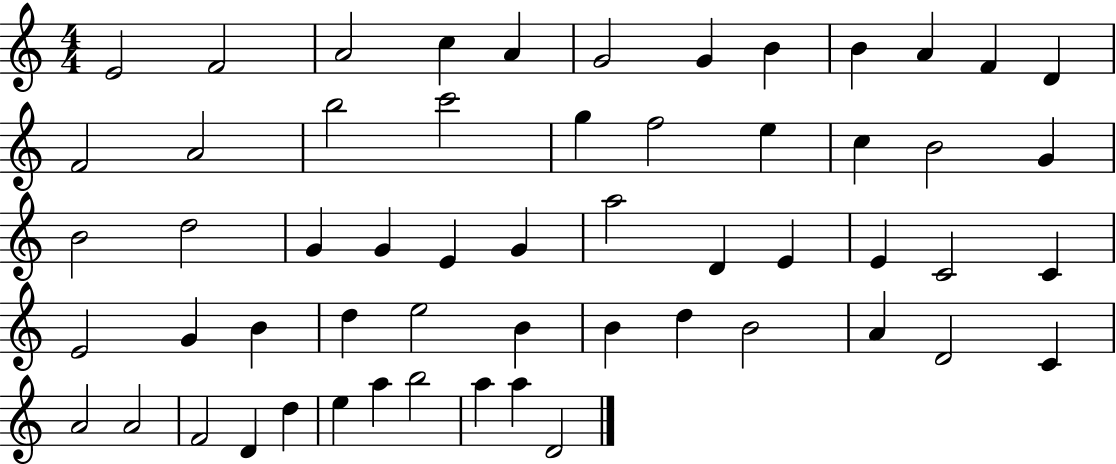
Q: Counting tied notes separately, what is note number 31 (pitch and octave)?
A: E4